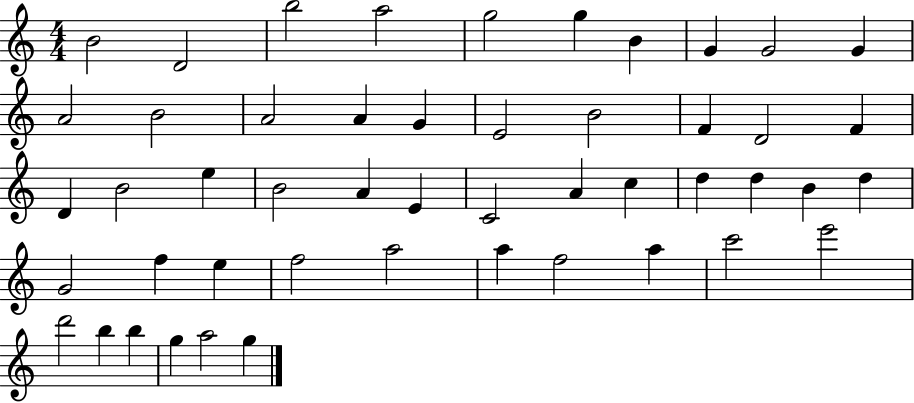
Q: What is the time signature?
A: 4/4